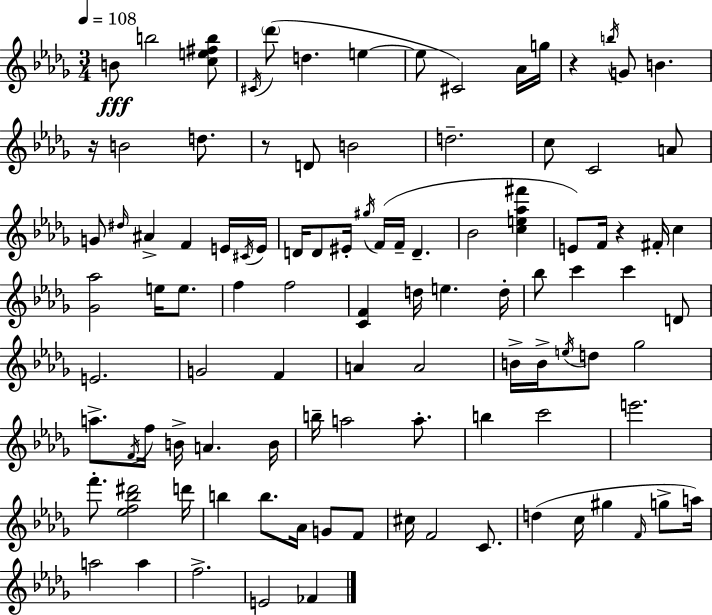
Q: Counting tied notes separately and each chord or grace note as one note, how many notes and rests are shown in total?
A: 103